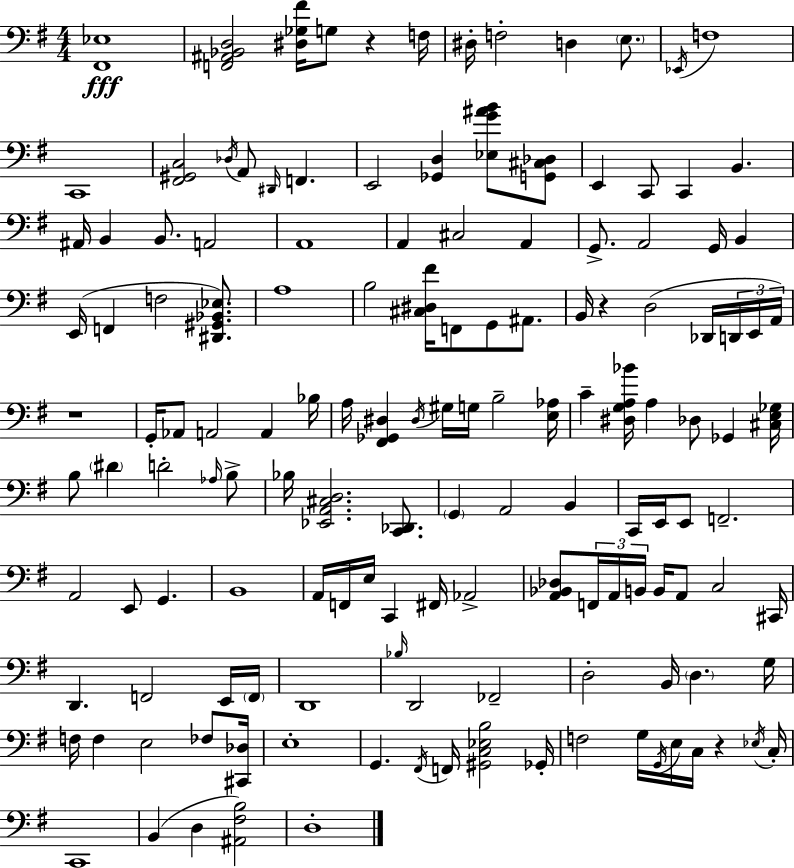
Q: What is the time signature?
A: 4/4